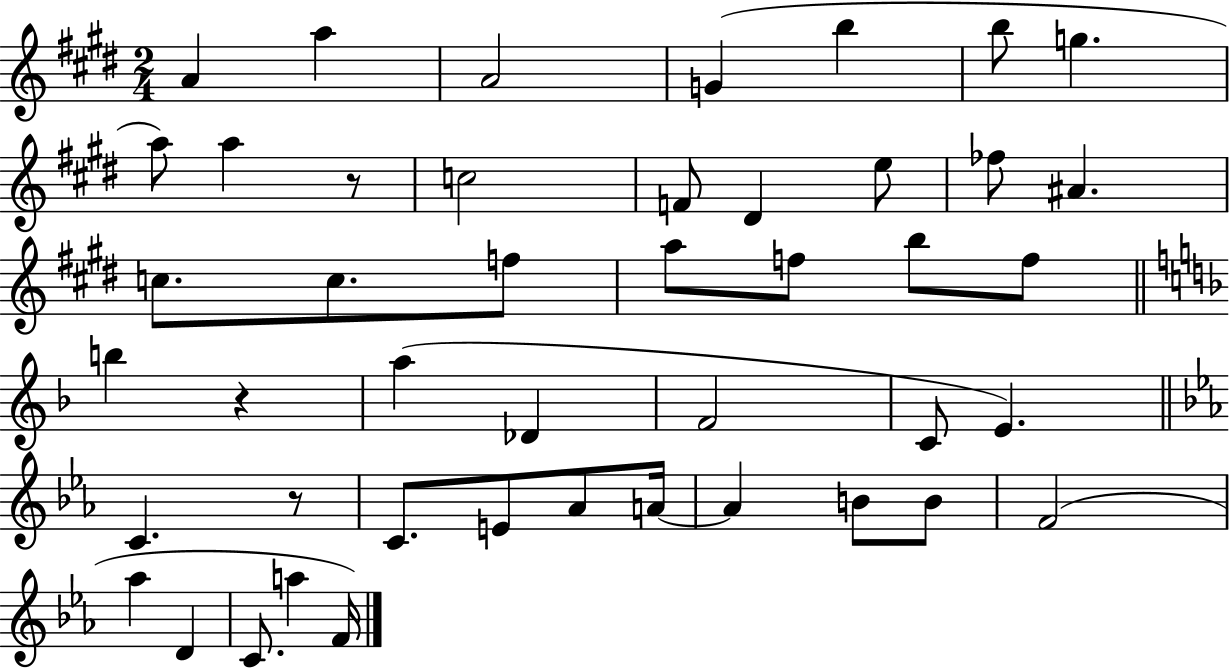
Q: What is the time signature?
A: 2/4